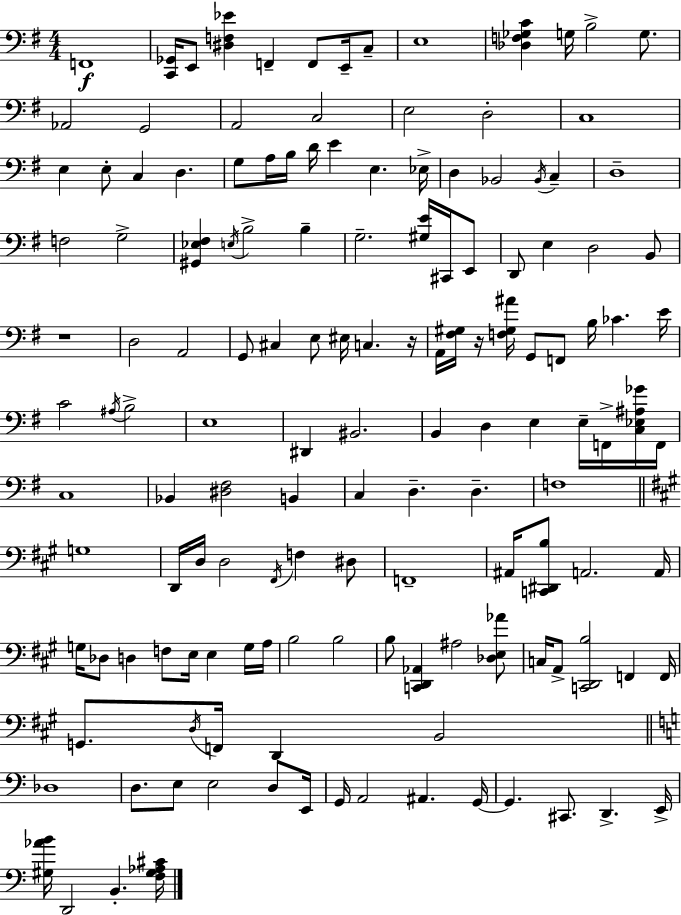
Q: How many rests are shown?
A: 3